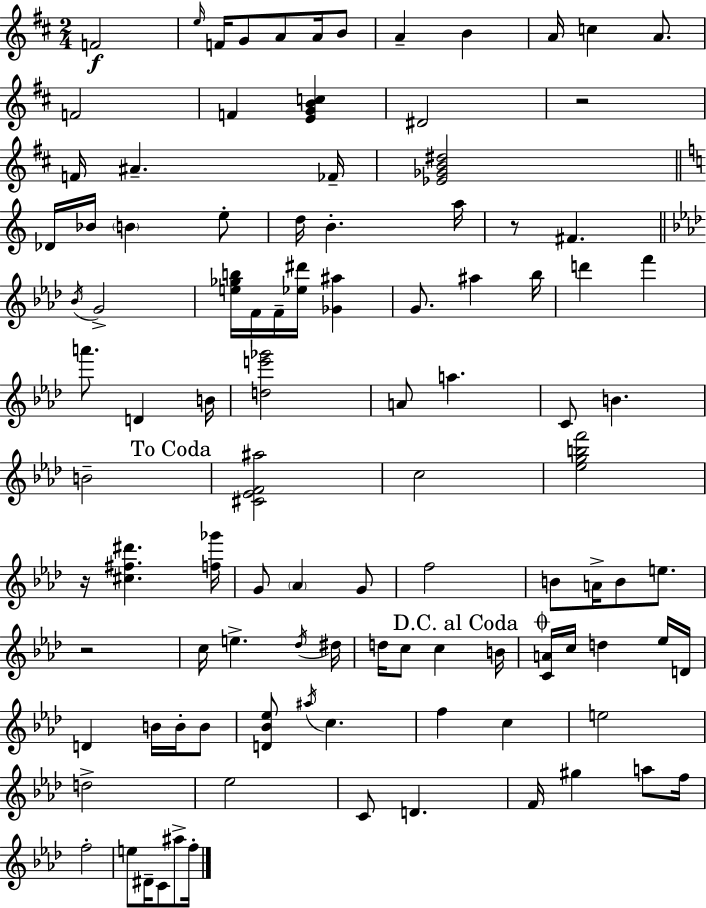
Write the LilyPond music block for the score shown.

{
  \clef treble
  \numericTimeSignature
  \time 2/4
  \key d \major
  f'2\f | \grace { e''16 } f'16 g'8 a'8 a'16 b'8 | a'4-- b'4 | a'16 c''4 a'8. | \break f'2 | f'4 <e' g' b' c''>4 | dis'2 | r2 | \break f'16 ais'4.-- fes'16-- | <ees' ges' b' dis''>2 | \bar "||" \break \key c \major des'16 bes'16 \parenthesize b'4 e''8-. | d''16 b'4.-. a''16 | r8 fis'4. | \bar "||" \break \key f \minor \acciaccatura { bes'16 } g'2-> | <e'' ges'' b''>16 f'16 f'16-- <ees'' dis'''>16 <ges' ais''>4 | g'8. ais''4 bes''16 | d'''4 f'''4 | \break a'''8. d'4 b'16 | <d'' e''' ges'''>2 | a'8 a''4. | c'8 b'4. | \break b'2-- | \once \override Score.RehearsalMark.break-visibility = #begin-of-line-invisible \once \override Score.RehearsalMark.self-alignment-X = #RIGHT \mark "To Coda" <cis' ees' f' ais''>2 | c''2 | <ees'' g'' b'' f'''>2 | \break r16 <cis'' fis'' dis'''>4. <f'' ges'''>16 | g'8 \parenthesize aes'4 g'8 | f''2 | b'8 a'16-> b'8 e''8. | \break r2 | c''16 e''4.-> \acciaccatura { des''16 } dis''16 | d''16 c''8 c''4 b'16 | \once \override Score.RehearsalMark.break-visibility = #begin-of-line-invisible \once \override Score.RehearsalMark.self-alignment-X = #RIGHT \mark "D.C. al Coda" <>^\markup { \musicglyph "scripts.coda" } <c' a'>16 c''16 d''4 ees''16 d'16 | \break d'4 b'16 b'16-. b'8 | <d' bes' ees''>8 \acciaccatura { ais''16 } c''4. | f''4 c''4 | e''2 | \break d''2-> | ees''2 | c'8 d'4. | f'16 gis''4 a''8 f''16 | \break f''2-. | e''8 dis'16-- c'8 ais''8-> f''16-. | \bar "|."
}